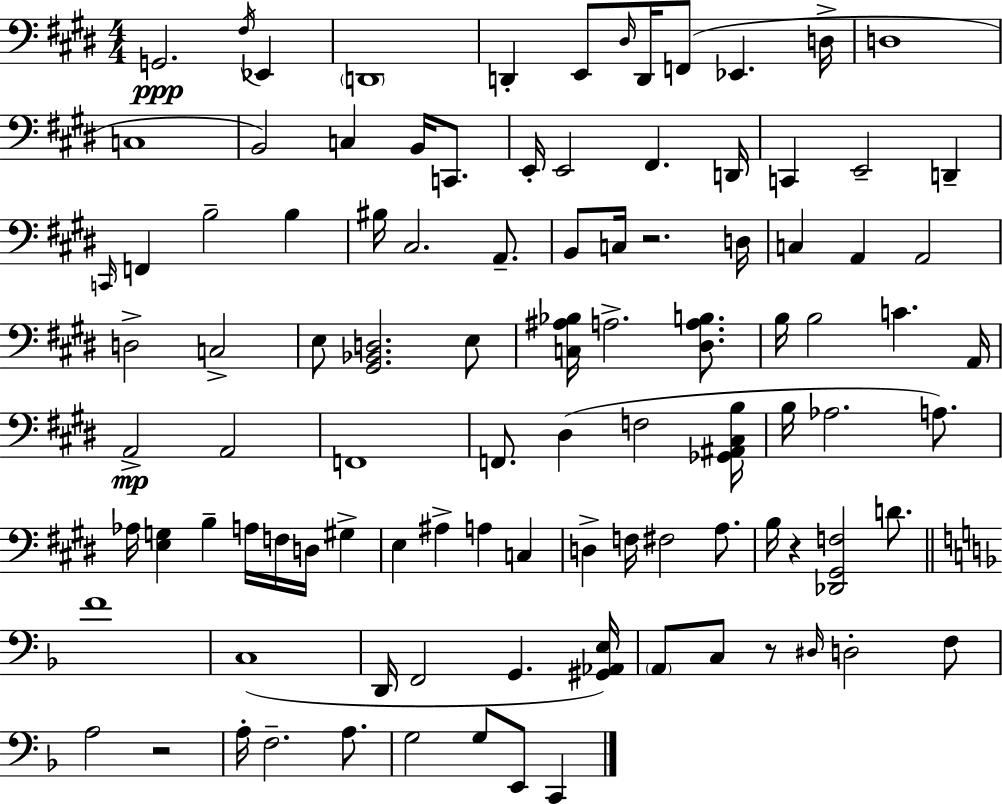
X:1
T:
M:4/4
L:1/8
K:E clef=bass
!ppp!=G,,6 {/F,/2} _E,,2 | =D,,8 | .=D,,2 E,, {^D,/2} =D,,/2 (=F,, _E,,3 !accent!=D,/2 | =D,8 |
=C,8 | B,,4) =C,2 B,,/2 =C,,3/2 | .E,,/2 E,,4 F,,3 =D,,/2 | =C,,2 !tenuto!E,,4 !tenuto!=D,,2 |
{=C,,/2} =F,,2 !tenuto!B,4 B,2 | ^B,/2 C,6 !tenuto!A,,3/2 | B,, =C,/2 z6 =D,/2 | =C,2 A,,2 A,,4 |
!accent!=D,4 !accent!=C,4 | E, [G,,_B,,=D,]6 E, | [=C,^A,_B,]/2 !accent!=A,6 [D,=A,=B,]3/2 | B,/2 B,4 =C3 A,,/2 |
!mp!!accent!A,,4 A,,4 | =F,,8 | =F,,3/2 (D,2 =F,4 [_G,,^A,,C,B,]/2 | B,/2 _A,6 =A,3/2) |
_A,/2 [E,=G,]2 !tenuto!B,2 =A,/2 =F,/2 =D,/2 !accent!^G,2 | E,2 !accent!^A,2 =A,2 =C,2 | !accent!=D,2 =F,/2 ^F,4 A,3/2 | B,/2 z2 [_D,,G,,=F,]4 =D3/2 ||
K:F clef=bass
F8 | (C,8 | D,,/2 F,,4 G,,3 [^G,,_A,,E,]/2) | A,, C, z {^D,/2} .=D,4 F, |
A,4 z4 | .A,/2 !tenuto!F,6 A,3/2 | G,4 G, E,, C,,2 |]